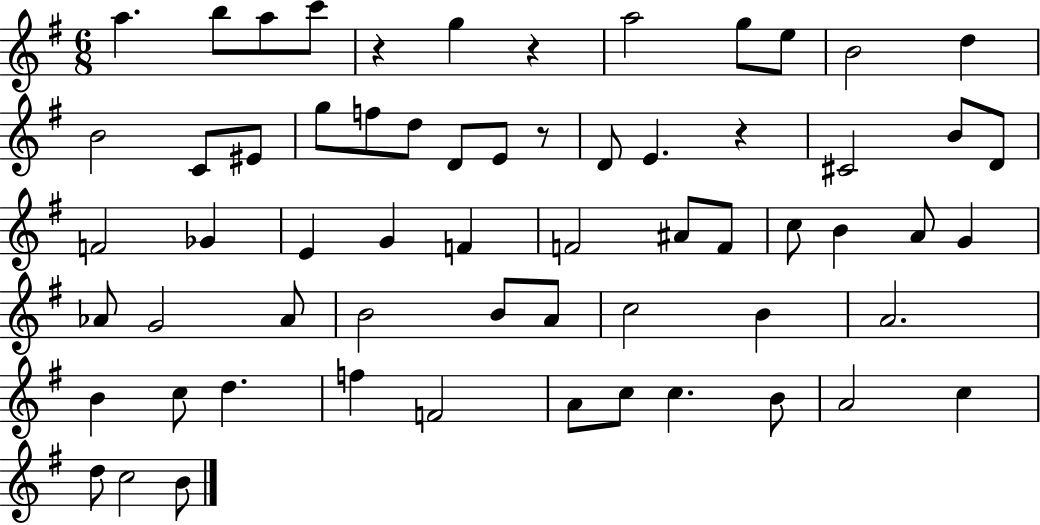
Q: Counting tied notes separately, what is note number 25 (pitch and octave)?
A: Gb4